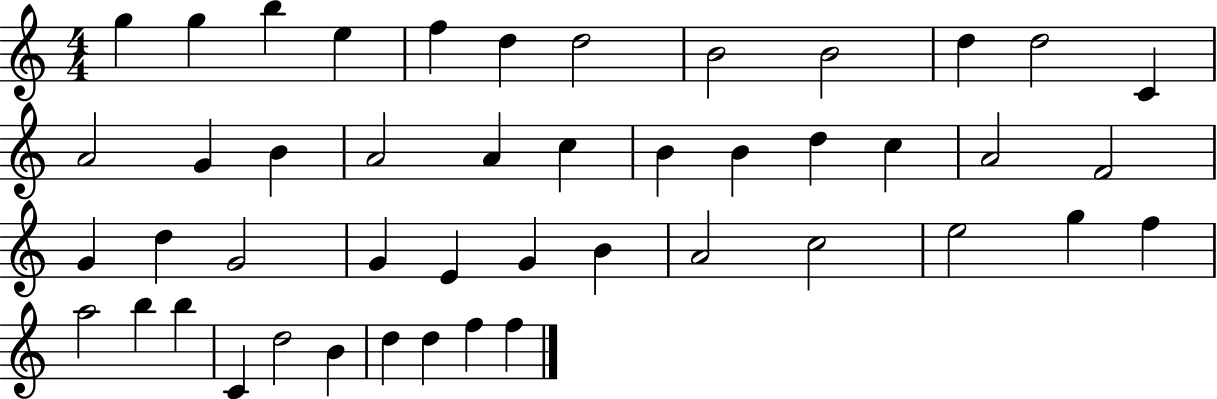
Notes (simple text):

G5/q G5/q B5/q E5/q F5/q D5/q D5/h B4/h B4/h D5/q D5/h C4/q A4/h G4/q B4/q A4/h A4/q C5/q B4/q B4/q D5/q C5/q A4/h F4/h G4/q D5/q G4/h G4/q E4/q G4/q B4/q A4/h C5/h E5/h G5/q F5/q A5/h B5/q B5/q C4/q D5/h B4/q D5/q D5/q F5/q F5/q